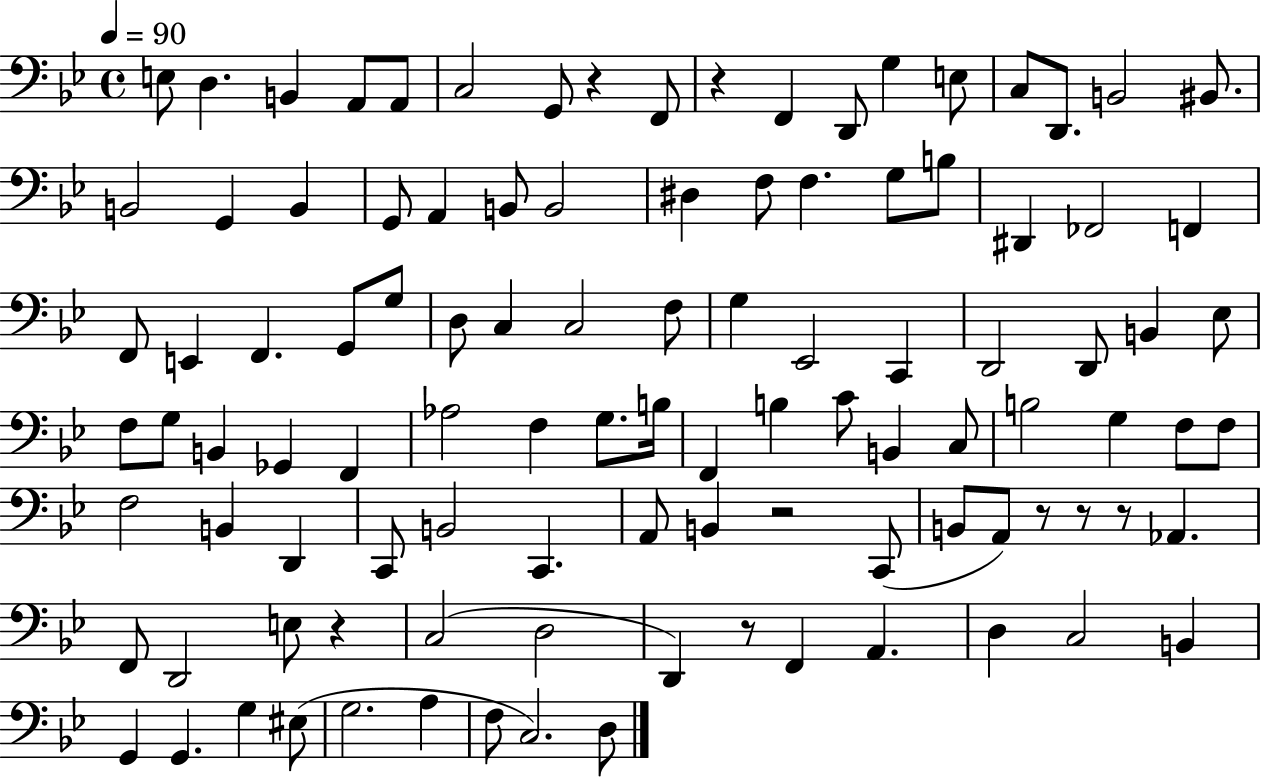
{
  \clef bass
  \time 4/4
  \defaultTimeSignature
  \key bes \major
  \tempo 4 = 90
  e8 d4. b,4 a,8 a,8 | c2 g,8 r4 f,8 | r4 f,4 d,8 g4 e8 | c8 d,8. b,2 bis,8. | \break b,2 g,4 b,4 | g,8 a,4 b,8 b,2 | dis4 f8 f4. g8 b8 | dis,4 fes,2 f,4 | \break f,8 e,4 f,4. g,8 g8 | d8 c4 c2 f8 | g4 ees,2 c,4 | d,2 d,8 b,4 ees8 | \break f8 g8 b,4 ges,4 f,4 | aes2 f4 g8. b16 | f,4 b4 c'8 b,4 c8 | b2 g4 f8 f8 | \break f2 b,4 d,4 | c,8 b,2 c,4. | a,8 b,4 r2 c,8( | b,8 a,8) r8 r8 r8 aes,4. | \break f,8 d,2 e8 r4 | c2( d2 | d,4) r8 f,4 a,4. | d4 c2 b,4 | \break g,4 g,4. g4 eis8( | g2. a4 | f8 c2.) d8 | \bar "|."
}